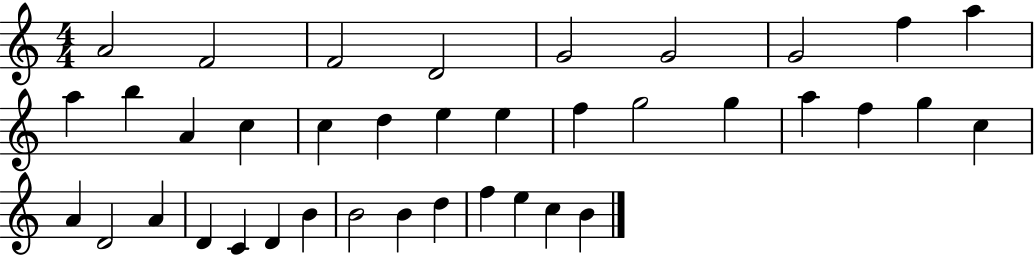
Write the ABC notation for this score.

X:1
T:
M:4/4
L:1/8
K:C
A4 F4 | F4 D4 | G4 G4 | G4 f2 a2 |
a2 b2 A2 c2 | c2 d2 e2 e2 | f2 g4 g2 | a2 f2 g2 c2 |
A2 D4 A2 | D2 C2 D2 B2 | B4 B2 d2 | f2 e2 c2 B2 |]